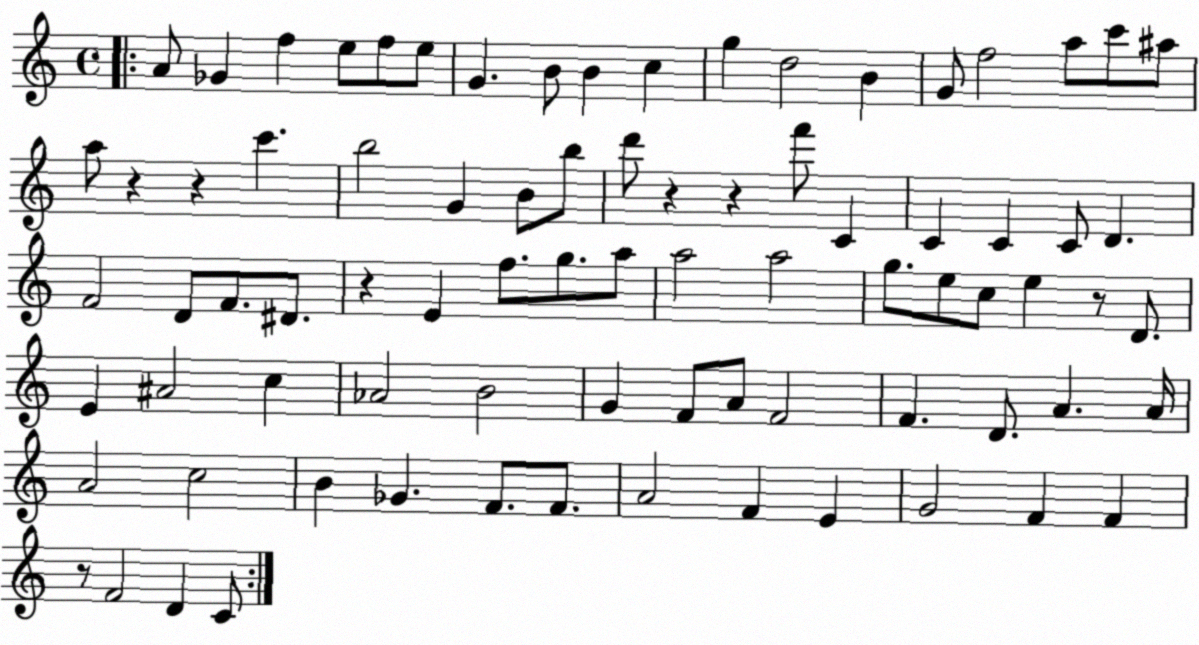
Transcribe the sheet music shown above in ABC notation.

X:1
T:
M:C
L:1/8
K:C
|: A _G2 f2 e f e | G3 B B2 c2 | g2 d4 B2 | G f4 a c' ^a |
a z2 z2 c'3 | b4 G2 B b | d' z2 z2 f' C2 | C2 C2 C D3 |
F4 D F3/2 ^D3/2 | z2 E2 f3/2 g3/2 a | a4 a4 | g3/2 e c e2 z D3/2 |
E2 ^A4 c2 | _A4 B4 | G2 F A F4 | F3 D3/2 A3 A/2 |
A4 c4 | B2 _G3 F3/2 F3/2 | A4 F2 E2 | G4 F2 F2 |
z F4 D2 C :|